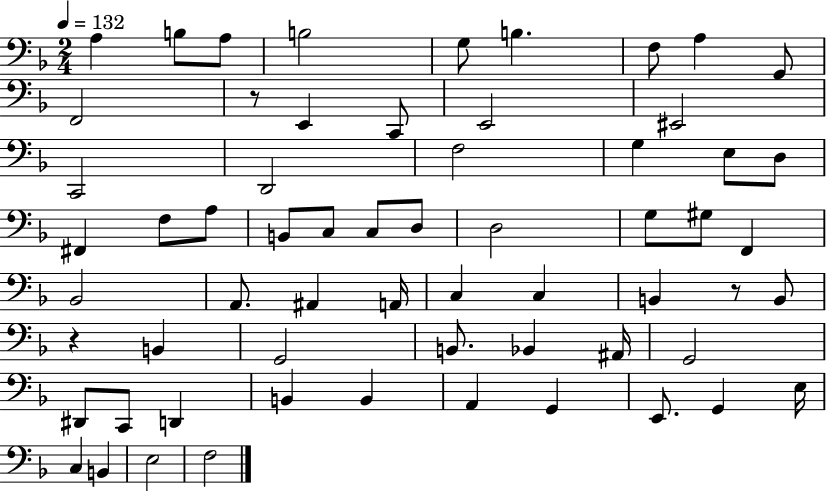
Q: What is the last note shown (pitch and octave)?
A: F3